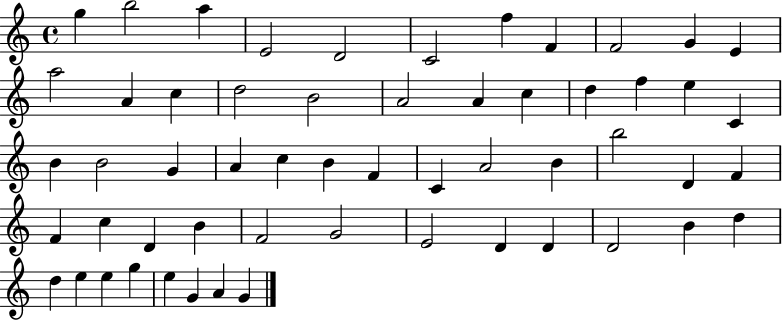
X:1
T:
M:C
L:1/8
K:C
g2 b4 a2 | E4 D4 | C4 f2 F2 | F4 G2 E2 |
a4 A2 c2 | d4 B4 | A4 A2 c2 | d2 f2 e2 C2 |
B2 B4 G2 | A2 c2 B2 F2 | C2 A4 B2 | b4 D2 F2 |
F2 c2 D2 B2 | F4 G4 | E4 D2 D2 | D4 B2 d2 |
d2 e2 e2 g2 | e2 G2 A2 G2 |]